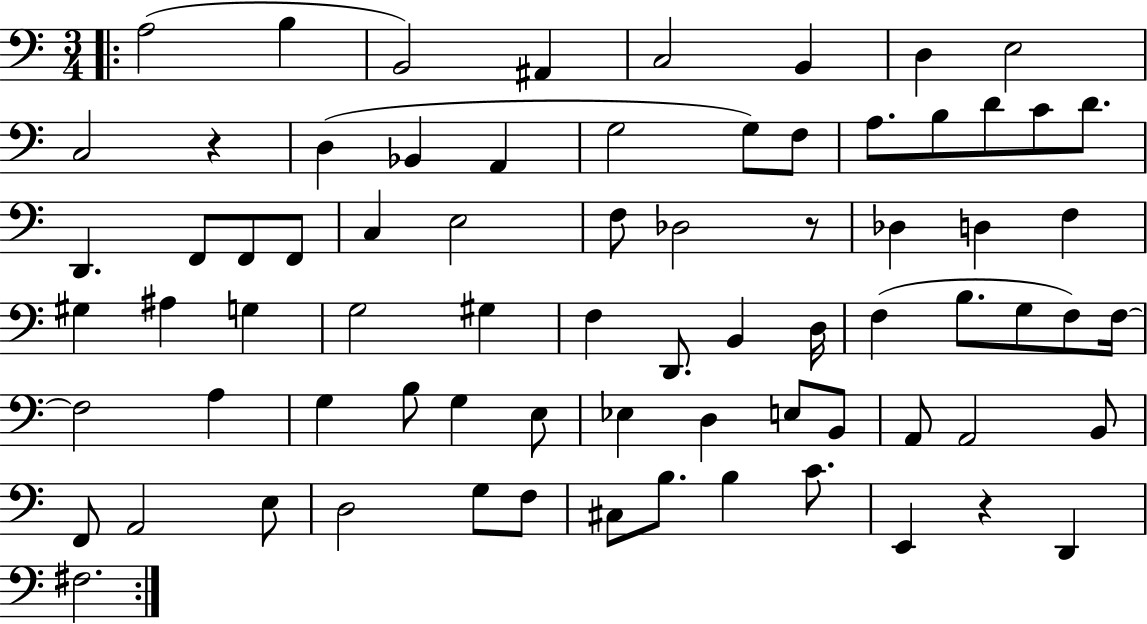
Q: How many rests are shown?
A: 3